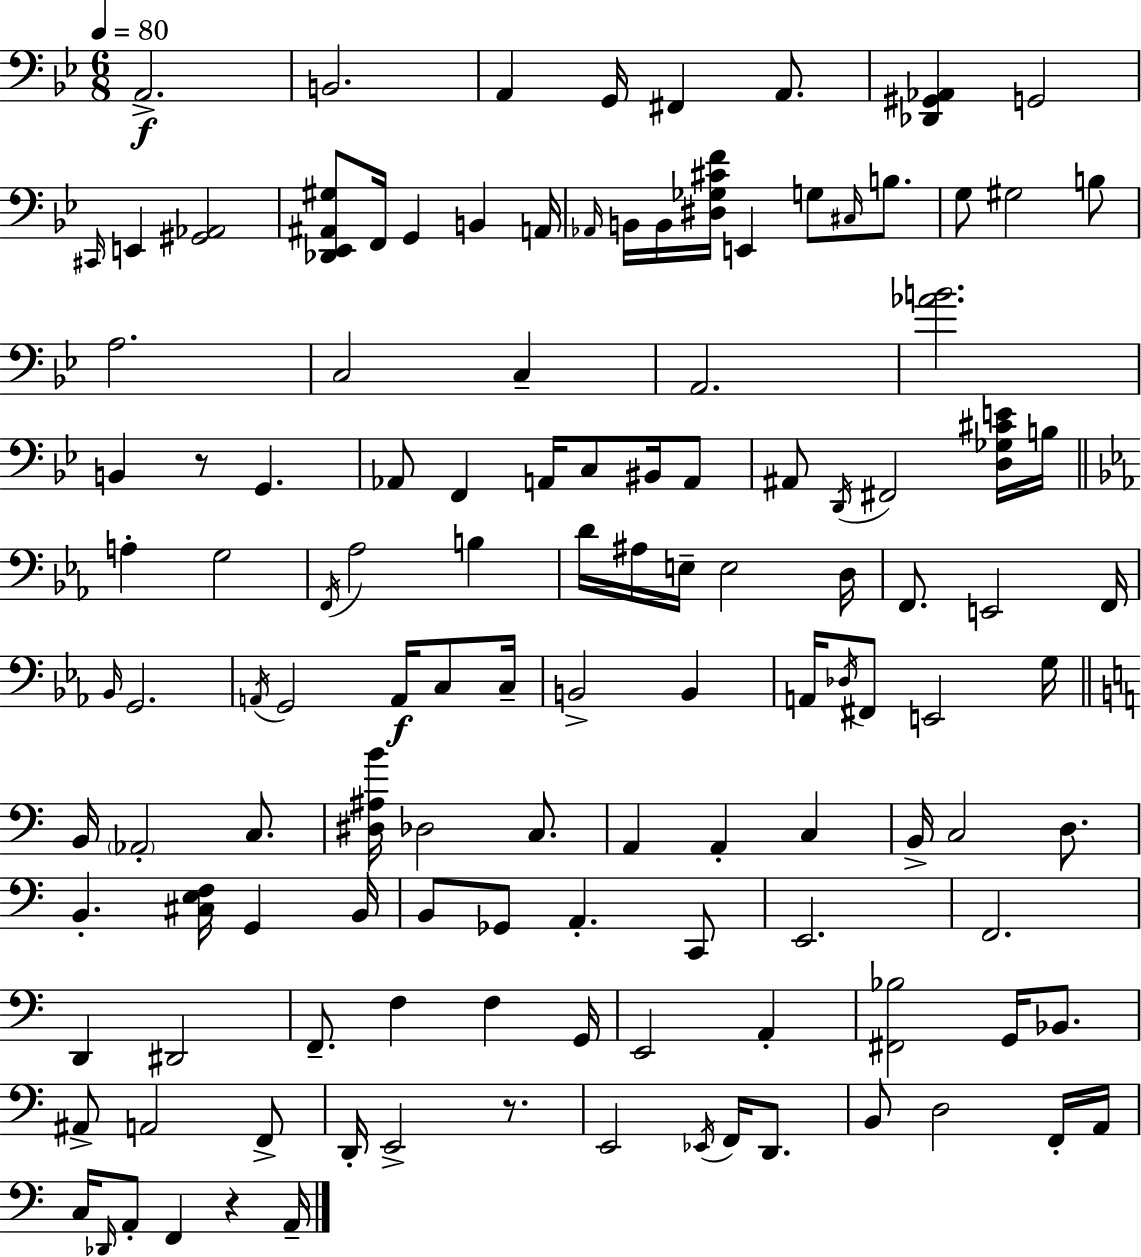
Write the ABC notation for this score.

X:1
T:
M:6/8
L:1/8
Q:1/4=80
K:Bb clef=bass
!f!!accent!A,,6 | =B,,6 | A,,2 G,,/2 ^F,,2 A,,3/2 | [_D,,^G,,_A,,]2 =G,,4 |
{^C,,/2} =E,,2 [^G,,_A,,]4 | [_D,,E,,^A,,^G,] F,,/2 =G,,2 =B,,2 =A,,/2 | {_A,,/2} =B,,/2 =B,,/2 [^D,_G,^CF]/2 =E,,2 =G, {^C,/2} =B,3/2 | G, ^G,4 =B, |
A,6 | C,4 !tenuto!C,2 | A,,6 | [_A=B]6 |
=B,,2 z G,,3 | _A,, F,,2 =A,,/2 C, ^B,,/2 =A,, | ^A,, {/D,,/2} ^F,,4 [D,_G,^C=E]/2 =B,/2 ||
K:Eb clef=bass
.=A,2 G,4 | {/F,,/2} A,4 =B,2 | D/2 ^A,/2 !tenuto!=E,/2 =E,4 D,/2 | F,,3/2 =E,,4 F,,/2 |
{B,,/2} G,,6 | {/=A,,/2} G,,4 !f!=A,,/2 C, !tenuto!C,/2 | !accent!=B,,4 =B,,2 | =A,,/2 {/_D,/2} ^F,, =E,,4 G,/2 ||
K:Am clef=bass
B,,/2 ._A,,4 C,3/2 | [^D,^A,B]/2 _D,4 C,3/2 | A,,2 .A,,2 C,2 | !accent!B,,/2 C,4 D,3/2 |
.B,,3 [^C,E,F,]/2 G,,2 B,,/2 | B,, _G,, .A,,3 C,, | E,,6 | F,,6 |
D,,2 ^D,,4 | !tenuto!F,,3/2 F,2 F,2 G,,/2 | E,,4 .A,,2 | [^F,,_B,]4 G,,/2 _B,,3/2 |
!accent!^A,, =A,,4 !accent!F,, | .D,,/2 !accent!E,,4 z3/2 | E,,4 {/_E,,/2} F,,/2 D,,3/2 | B,, D,4 .F,,/2 A,,/2 |
C,/2 {_D,,/2} .A,, F,,2 z2 !tenuto!A,,/2 |]